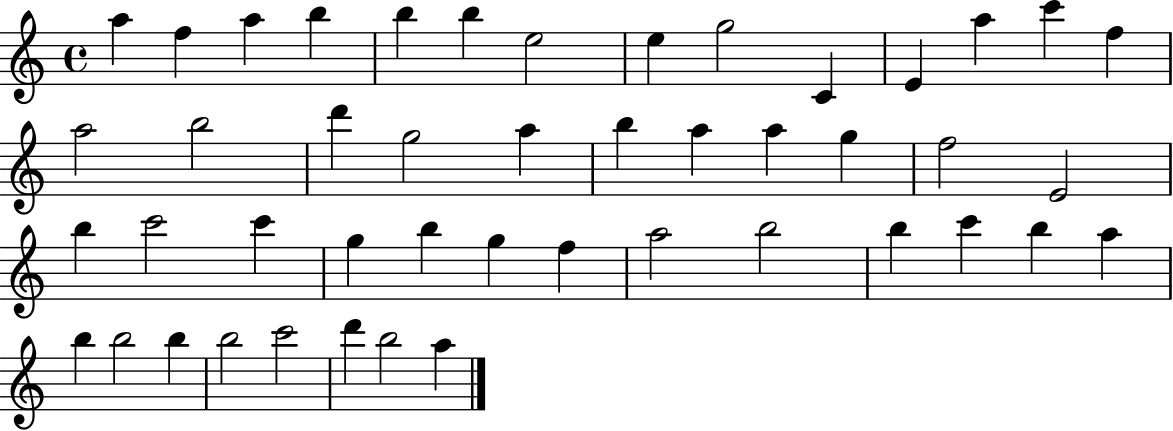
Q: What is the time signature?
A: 4/4